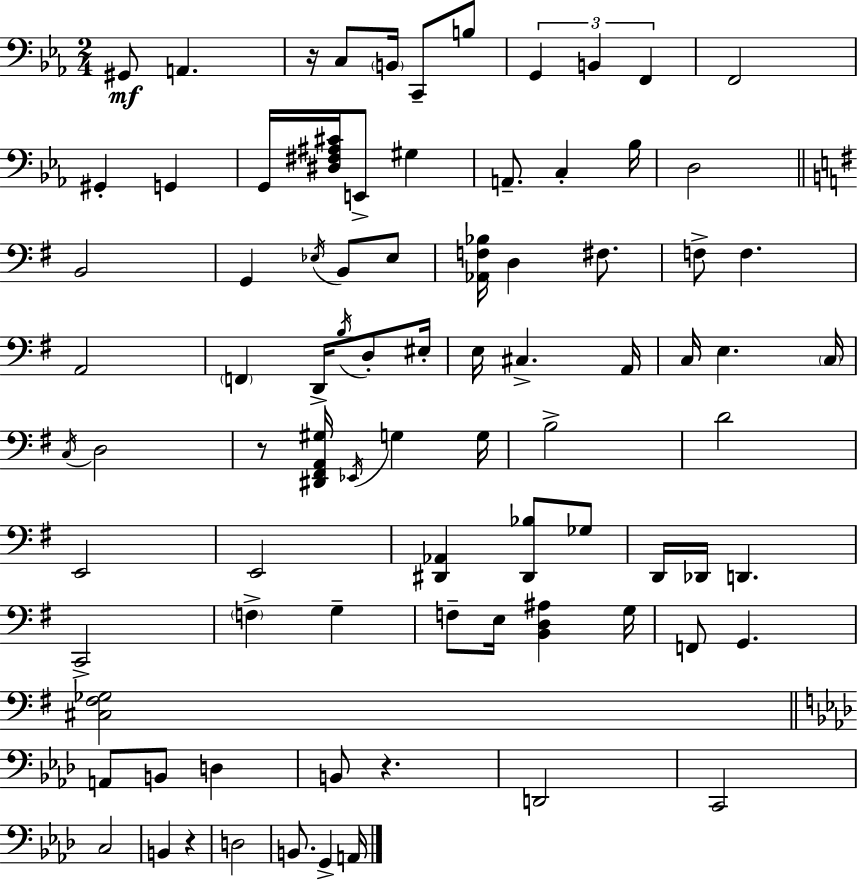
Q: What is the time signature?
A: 2/4